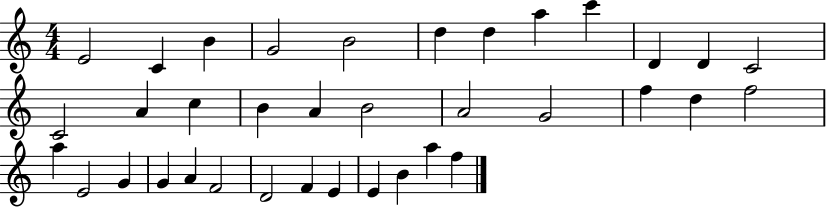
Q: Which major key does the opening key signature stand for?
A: C major